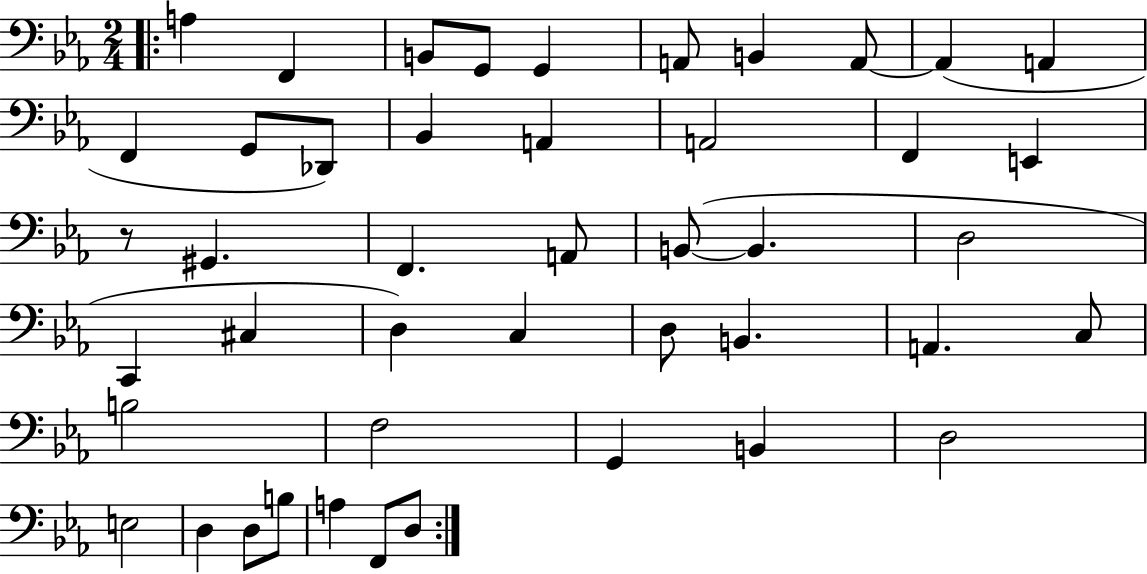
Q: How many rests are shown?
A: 1